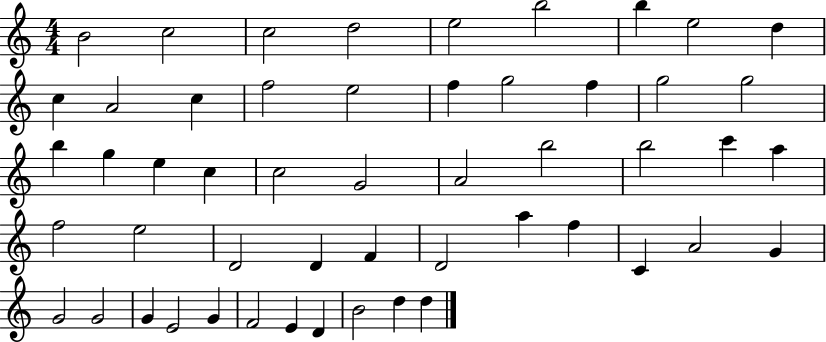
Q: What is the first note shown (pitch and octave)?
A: B4